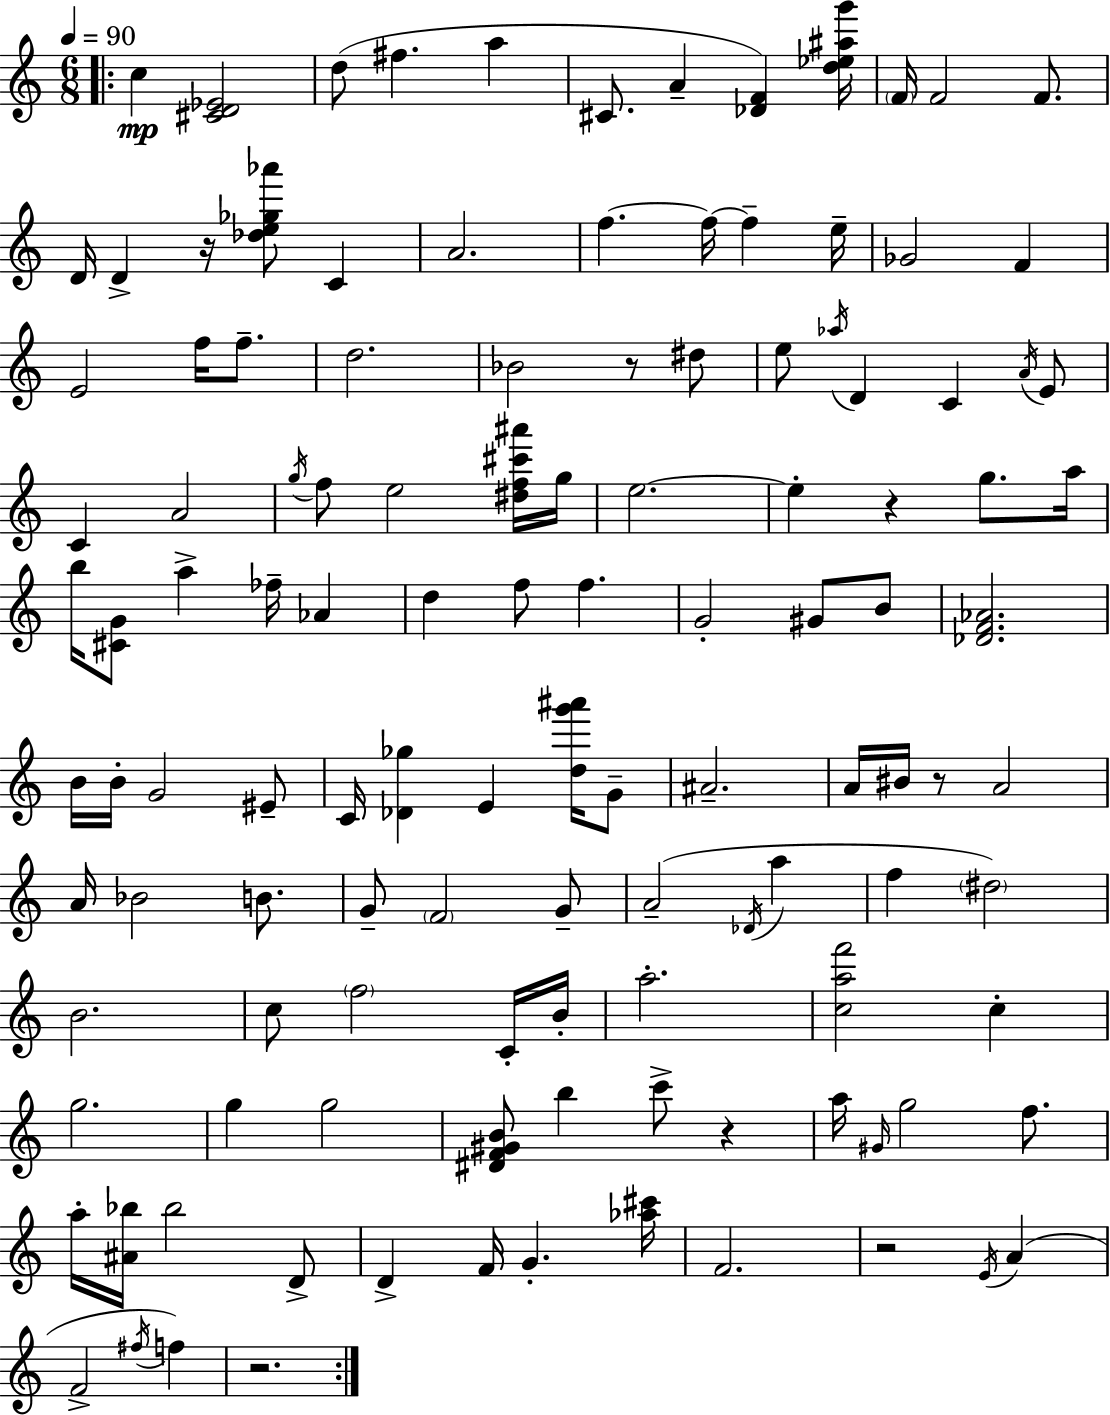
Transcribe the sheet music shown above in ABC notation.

X:1
T:
M:6/8
L:1/8
Q:1/4=90
K:Am
|: !mp!c2 [^CD_E]4 | (d ^f3 a2 | ^C3/2 !tenuto!A2 [_DF]2) [=d_e^ag']/2 | F/2 F4 F3/2 |
D/2 !accent!D2 z/2 [_de_g_a'] C2 | A6 | f3- f/2- !tenuto!f2 !tenuto!e/2 | _G4 F2 |
E4 f/2 !tenuto!f3/2 | d6 | _B4 z ^d | e {/_a/2} D2 C2 {/=A/2} E |
C2 A4 | {/g/2} f e4 [^df^c'^a']/2 g/2 | e6- | .e2 z2 g3/2 a/2 |
b/2 [^CG] !accent!a2 !tenuto!_f/2 _A2 | d2 f f3 | .G4 ^G B | [_DF_A]6 |
B/2 .B/2 G4 !tenuto!^E | C/2 [_D_g]2 E2 [=d=g'^a']/2 !tenuto!=G | !tenuto!^A6 | A/2 ^B/2 z A4 |
A/2 _B4 =B3/2 | !tenuto!G F4 !tenuto!G | (!tenuto!A4 {/_D/2} a2 | f2 ^d4) |
B6 | c f4 .C/2 .B/2 | .a6 | [caf']4 .c2 |
g6 | g2 g4 | [^DF^GB] b2 !accent!c' z2 | a/2 {^G/2} =g4 f3/2 |
.a/2 [^A_b]/2 _b4 !accent!D | !accent!D2 F/2 .G3 [_a^c']/2 | F6 | z4 {/E/2} (A2 |
!accent!F4 {/^f/2} =f2) | z6 :|